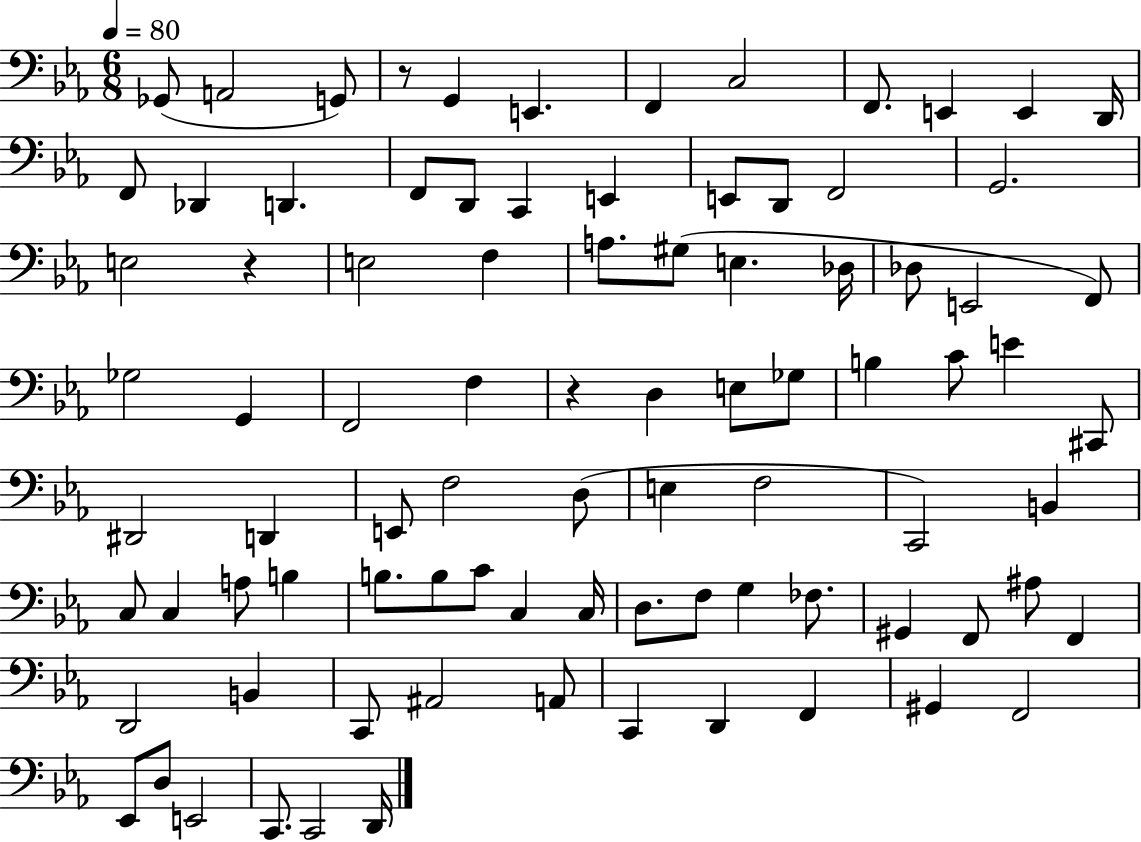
Gb2/e A2/h G2/e R/e G2/q E2/q. F2/q C3/h F2/e. E2/q E2/q D2/s F2/e Db2/q D2/q. F2/e D2/e C2/q E2/q E2/e D2/e F2/h G2/h. E3/h R/q E3/h F3/q A3/e. G#3/e E3/q. Db3/s Db3/e E2/h F2/e Gb3/h G2/q F2/h F3/q R/q D3/q E3/e Gb3/e B3/q C4/e E4/q C#2/e D#2/h D2/q E2/e F3/h D3/e E3/q F3/h C2/h B2/q C3/e C3/q A3/e B3/q B3/e. B3/e C4/e C3/q C3/s D3/e. F3/e G3/q Fb3/e. G#2/q F2/e A#3/e F2/q D2/h B2/q C2/e A#2/h A2/e C2/q D2/q F2/q G#2/q F2/h Eb2/e D3/e E2/h C2/e. C2/h D2/s